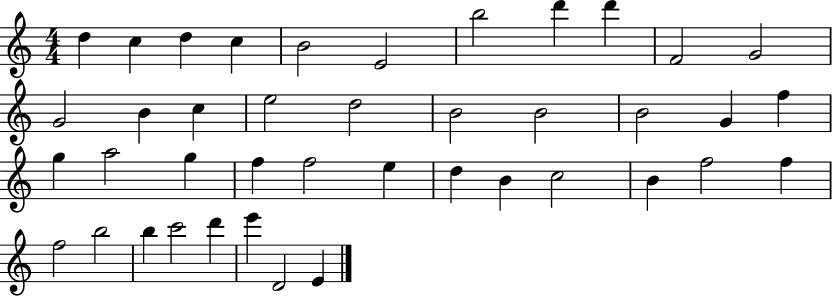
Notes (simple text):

D5/q C5/q D5/q C5/q B4/h E4/h B5/h D6/q D6/q F4/h G4/h G4/h B4/q C5/q E5/h D5/h B4/h B4/h B4/h G4/q F5/q G5/q A5/h G5/q F5/q F5/h E5/q D5/q B4/q C5/h B4/q F5/h F5/q F5/h B5/h B5/q C6/h D6/q E6/q D4/h E4/q